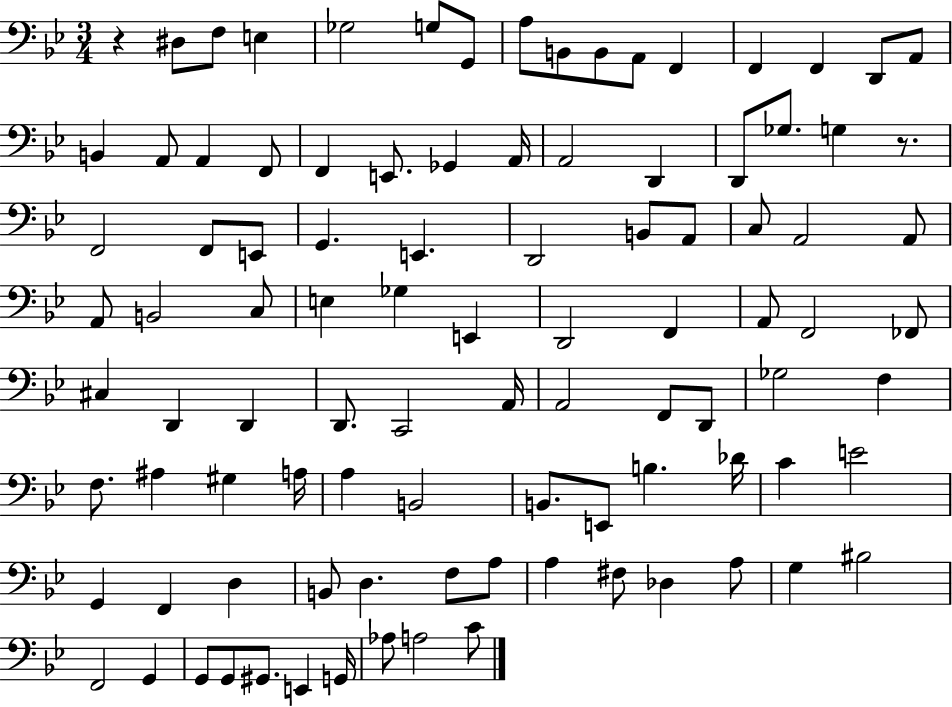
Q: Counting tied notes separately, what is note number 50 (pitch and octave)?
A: Fb2